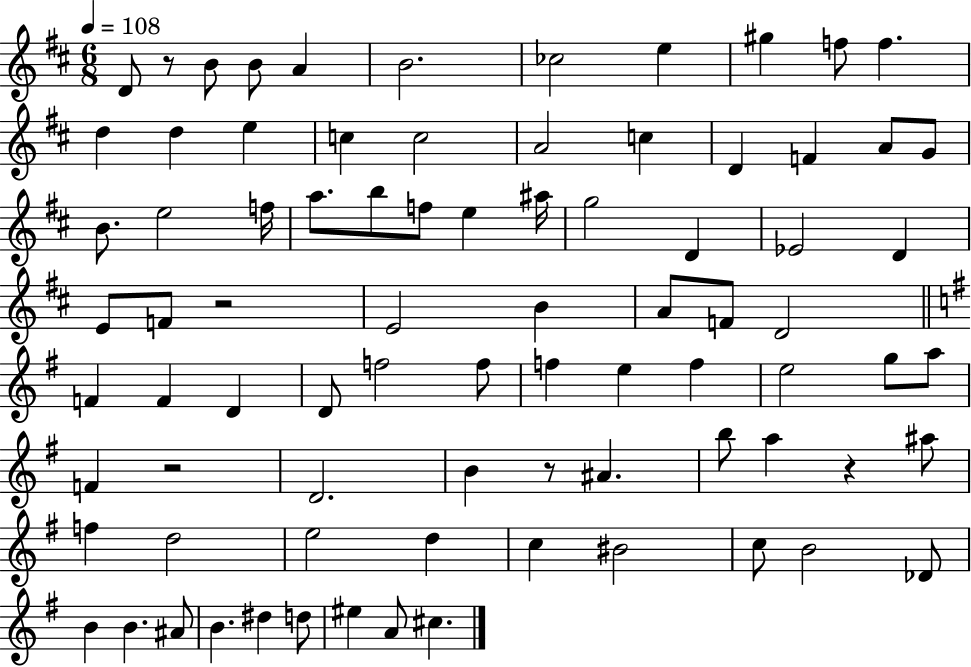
D4/e R/e B4/e B4/e A4/q B4/h. Cb5/h E5/q G#5/q F5/e F5/q. D5/q D5/q E5/q C5/q C5/h A4/h C5/q D4/q F4/q A4/e G4/e B4/e. E5/h F5/s A5/e. B5/e F5/e E5/q A#5/s G5/h D4/q Eb4/h D4/q E4/e F4/e R/h E4/h B4/q A4/e F4/e D4/h F4/q F4/q D4/q D4/e F5/h F5/e F5/q E5/q F5/q E5/h G5/e A5/e F4/q R/h D4/h. B4/q R/e A#4/q. B5/e A5/q R/q A#5/e F5/q D5/h E5/h D5/q C5/q B#4/h C5/e B4/h Db4/e B4/q B4/q. A#4/e B4/q. D#5/q D5/e E#5/q A4/e C#5/q.